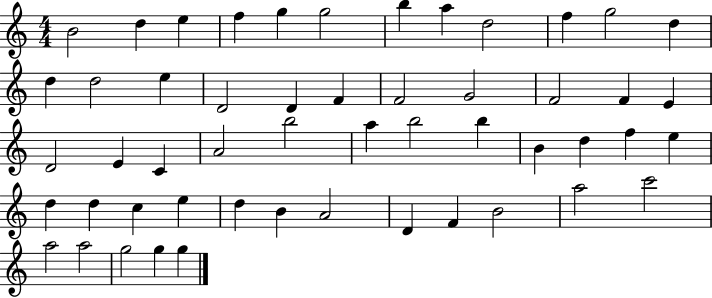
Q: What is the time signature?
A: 4/4